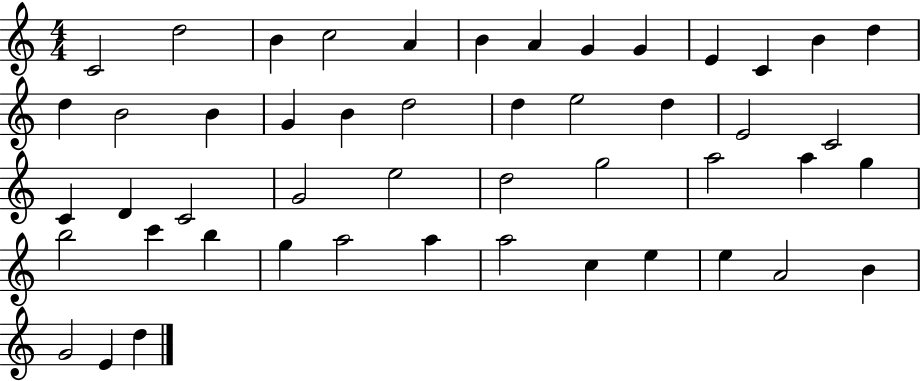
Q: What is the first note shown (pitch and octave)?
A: C4